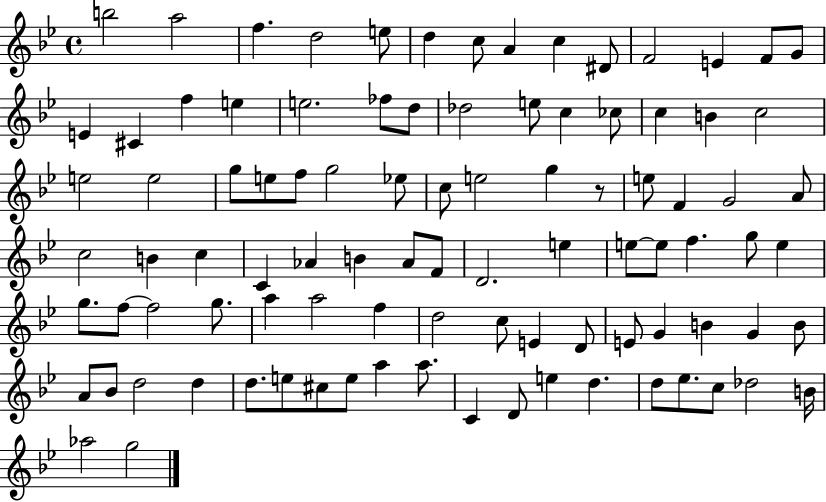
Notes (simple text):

B5/h A5/h F5/q. D5/h E5/e D5/q C5/e A4/q C5/q D#4/e F4/h E4/q F4/e G4/e E4/q C#4/q F5/q E5/q E5/h. Fb5/e D5/e Db5/h E5/e C5/q Cb5/e C5/q B4/q C5/h E5/h E5/h G5/e E5/e F5/e G5/h Eb5/e C5/e E5/h G5/q R/e E5/e F4/q G4/h A4/e C5/h B4/q C5/q C4/q Ab4/q B4/q Ab4/e F4/e D4/h. E5/q E5/e E5/e F5/q. G5/e E5/q G5/e. F5/e F5/h G5/e. A5/q A5/h F5/q D5/h C5/e E4/q D4/e E4/e G4/q B4/q G4/q B4/e A4/e Bb4/e D5/h D5/q D5/e. E5/e C#5/e E5/e A5/q A5/e. C4/q D4/e E5/q D5/q. D5/e Eb5/e. C5/e Db5/h B4/s Ab5/h G5/h